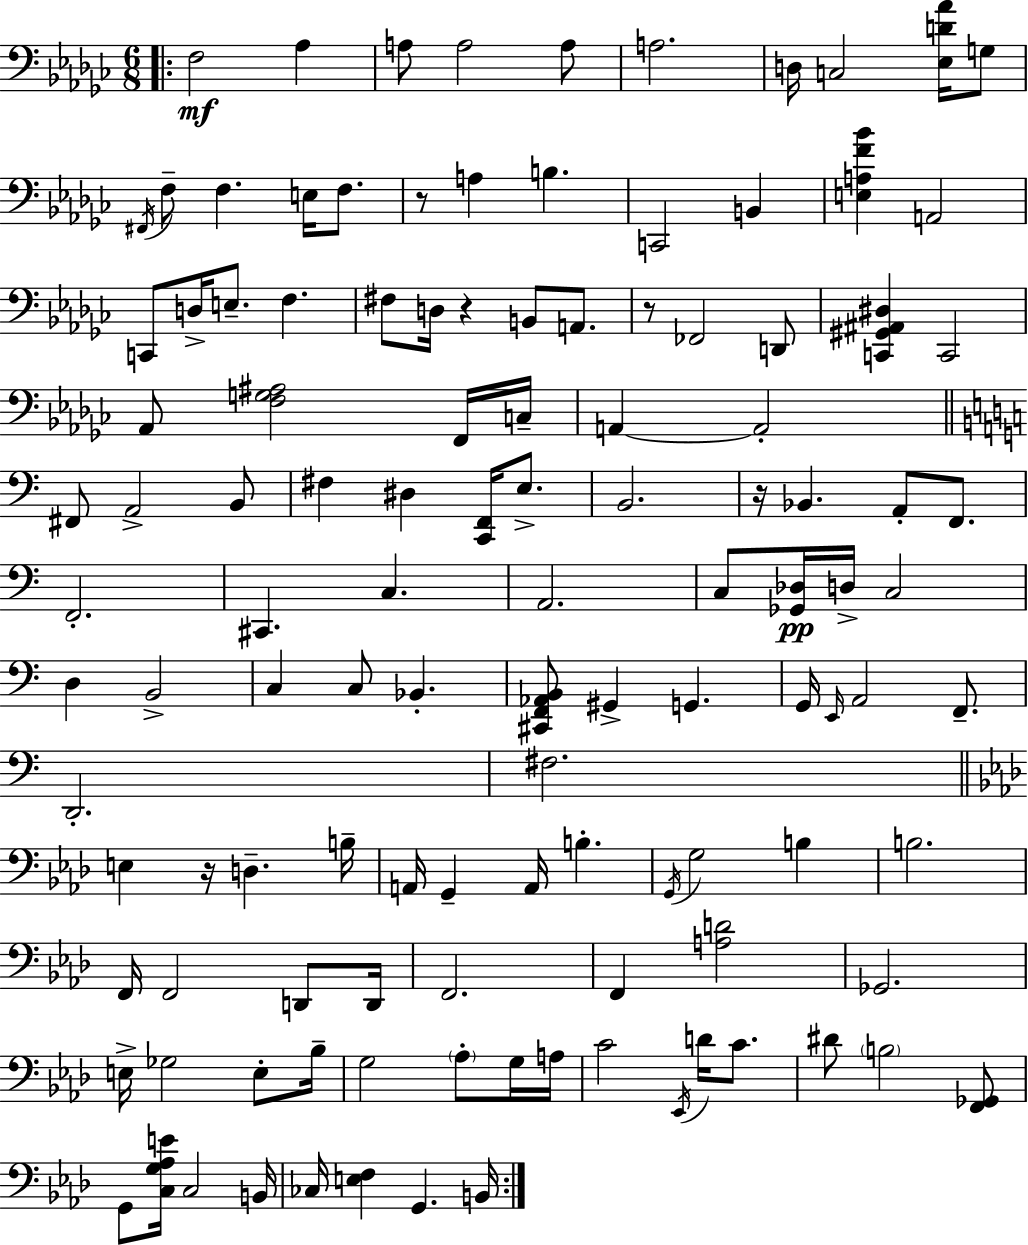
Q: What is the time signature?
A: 6/8